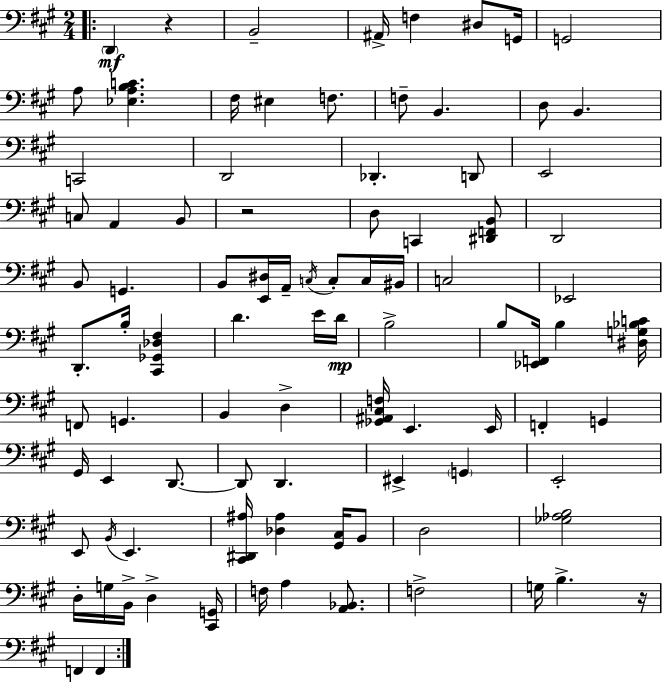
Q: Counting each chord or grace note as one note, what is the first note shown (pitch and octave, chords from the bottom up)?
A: D2